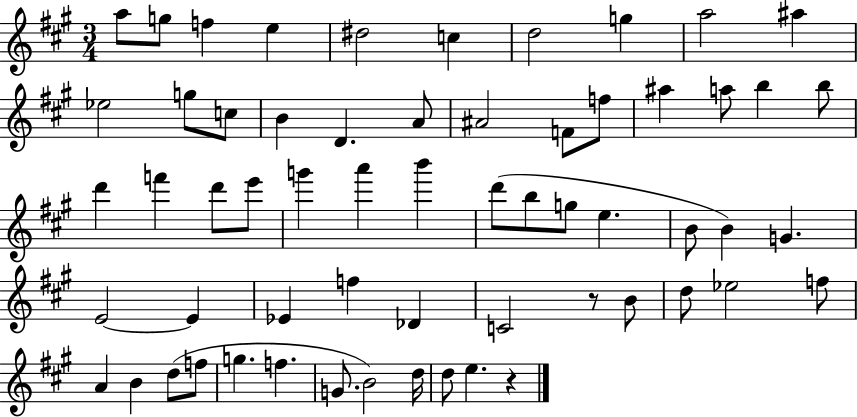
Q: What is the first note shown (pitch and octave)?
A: A5